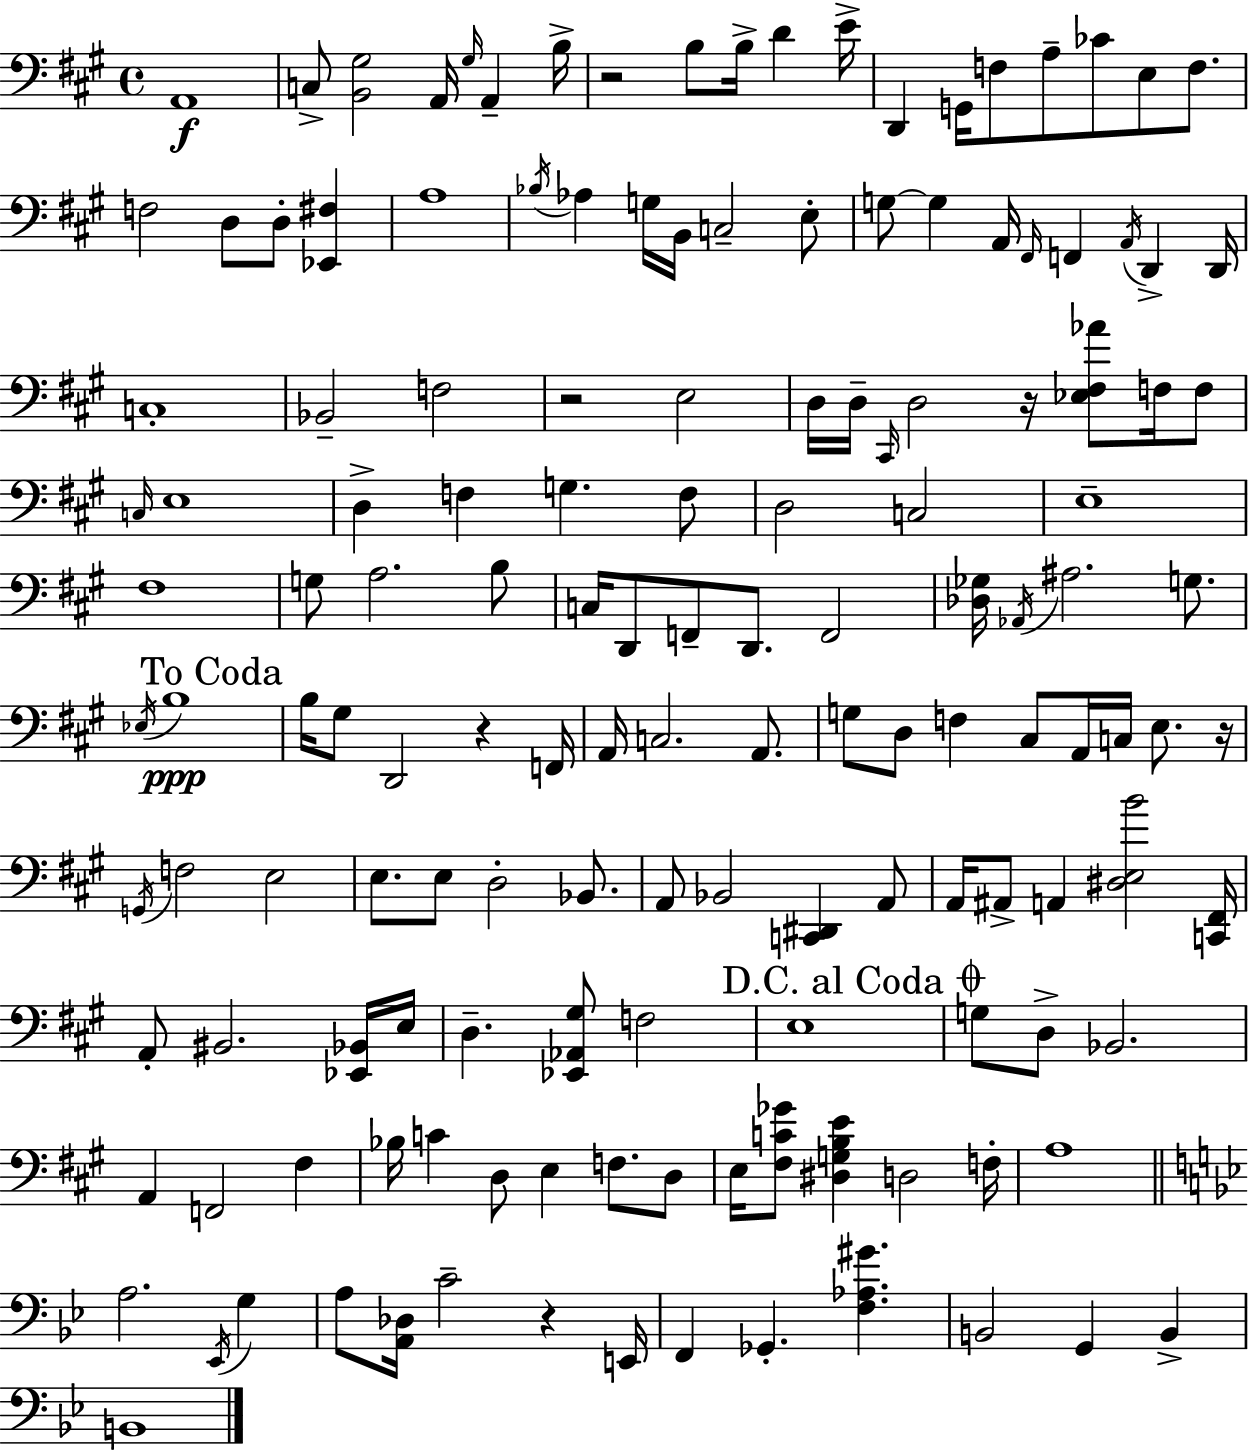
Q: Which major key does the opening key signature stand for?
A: A major